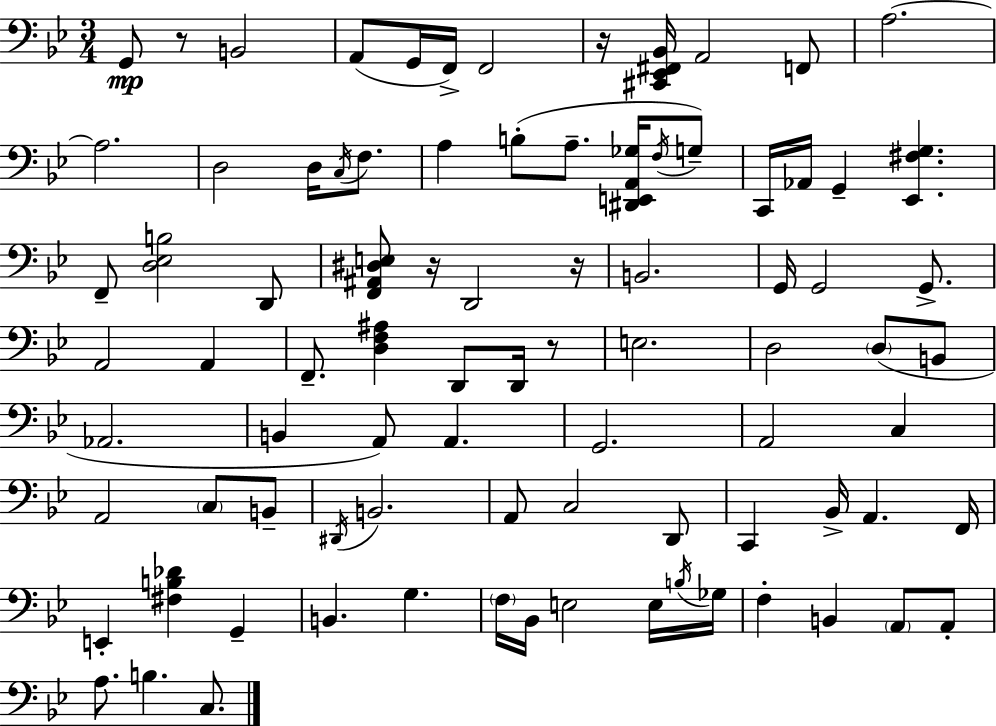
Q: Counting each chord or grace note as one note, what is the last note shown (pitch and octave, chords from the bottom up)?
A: C3